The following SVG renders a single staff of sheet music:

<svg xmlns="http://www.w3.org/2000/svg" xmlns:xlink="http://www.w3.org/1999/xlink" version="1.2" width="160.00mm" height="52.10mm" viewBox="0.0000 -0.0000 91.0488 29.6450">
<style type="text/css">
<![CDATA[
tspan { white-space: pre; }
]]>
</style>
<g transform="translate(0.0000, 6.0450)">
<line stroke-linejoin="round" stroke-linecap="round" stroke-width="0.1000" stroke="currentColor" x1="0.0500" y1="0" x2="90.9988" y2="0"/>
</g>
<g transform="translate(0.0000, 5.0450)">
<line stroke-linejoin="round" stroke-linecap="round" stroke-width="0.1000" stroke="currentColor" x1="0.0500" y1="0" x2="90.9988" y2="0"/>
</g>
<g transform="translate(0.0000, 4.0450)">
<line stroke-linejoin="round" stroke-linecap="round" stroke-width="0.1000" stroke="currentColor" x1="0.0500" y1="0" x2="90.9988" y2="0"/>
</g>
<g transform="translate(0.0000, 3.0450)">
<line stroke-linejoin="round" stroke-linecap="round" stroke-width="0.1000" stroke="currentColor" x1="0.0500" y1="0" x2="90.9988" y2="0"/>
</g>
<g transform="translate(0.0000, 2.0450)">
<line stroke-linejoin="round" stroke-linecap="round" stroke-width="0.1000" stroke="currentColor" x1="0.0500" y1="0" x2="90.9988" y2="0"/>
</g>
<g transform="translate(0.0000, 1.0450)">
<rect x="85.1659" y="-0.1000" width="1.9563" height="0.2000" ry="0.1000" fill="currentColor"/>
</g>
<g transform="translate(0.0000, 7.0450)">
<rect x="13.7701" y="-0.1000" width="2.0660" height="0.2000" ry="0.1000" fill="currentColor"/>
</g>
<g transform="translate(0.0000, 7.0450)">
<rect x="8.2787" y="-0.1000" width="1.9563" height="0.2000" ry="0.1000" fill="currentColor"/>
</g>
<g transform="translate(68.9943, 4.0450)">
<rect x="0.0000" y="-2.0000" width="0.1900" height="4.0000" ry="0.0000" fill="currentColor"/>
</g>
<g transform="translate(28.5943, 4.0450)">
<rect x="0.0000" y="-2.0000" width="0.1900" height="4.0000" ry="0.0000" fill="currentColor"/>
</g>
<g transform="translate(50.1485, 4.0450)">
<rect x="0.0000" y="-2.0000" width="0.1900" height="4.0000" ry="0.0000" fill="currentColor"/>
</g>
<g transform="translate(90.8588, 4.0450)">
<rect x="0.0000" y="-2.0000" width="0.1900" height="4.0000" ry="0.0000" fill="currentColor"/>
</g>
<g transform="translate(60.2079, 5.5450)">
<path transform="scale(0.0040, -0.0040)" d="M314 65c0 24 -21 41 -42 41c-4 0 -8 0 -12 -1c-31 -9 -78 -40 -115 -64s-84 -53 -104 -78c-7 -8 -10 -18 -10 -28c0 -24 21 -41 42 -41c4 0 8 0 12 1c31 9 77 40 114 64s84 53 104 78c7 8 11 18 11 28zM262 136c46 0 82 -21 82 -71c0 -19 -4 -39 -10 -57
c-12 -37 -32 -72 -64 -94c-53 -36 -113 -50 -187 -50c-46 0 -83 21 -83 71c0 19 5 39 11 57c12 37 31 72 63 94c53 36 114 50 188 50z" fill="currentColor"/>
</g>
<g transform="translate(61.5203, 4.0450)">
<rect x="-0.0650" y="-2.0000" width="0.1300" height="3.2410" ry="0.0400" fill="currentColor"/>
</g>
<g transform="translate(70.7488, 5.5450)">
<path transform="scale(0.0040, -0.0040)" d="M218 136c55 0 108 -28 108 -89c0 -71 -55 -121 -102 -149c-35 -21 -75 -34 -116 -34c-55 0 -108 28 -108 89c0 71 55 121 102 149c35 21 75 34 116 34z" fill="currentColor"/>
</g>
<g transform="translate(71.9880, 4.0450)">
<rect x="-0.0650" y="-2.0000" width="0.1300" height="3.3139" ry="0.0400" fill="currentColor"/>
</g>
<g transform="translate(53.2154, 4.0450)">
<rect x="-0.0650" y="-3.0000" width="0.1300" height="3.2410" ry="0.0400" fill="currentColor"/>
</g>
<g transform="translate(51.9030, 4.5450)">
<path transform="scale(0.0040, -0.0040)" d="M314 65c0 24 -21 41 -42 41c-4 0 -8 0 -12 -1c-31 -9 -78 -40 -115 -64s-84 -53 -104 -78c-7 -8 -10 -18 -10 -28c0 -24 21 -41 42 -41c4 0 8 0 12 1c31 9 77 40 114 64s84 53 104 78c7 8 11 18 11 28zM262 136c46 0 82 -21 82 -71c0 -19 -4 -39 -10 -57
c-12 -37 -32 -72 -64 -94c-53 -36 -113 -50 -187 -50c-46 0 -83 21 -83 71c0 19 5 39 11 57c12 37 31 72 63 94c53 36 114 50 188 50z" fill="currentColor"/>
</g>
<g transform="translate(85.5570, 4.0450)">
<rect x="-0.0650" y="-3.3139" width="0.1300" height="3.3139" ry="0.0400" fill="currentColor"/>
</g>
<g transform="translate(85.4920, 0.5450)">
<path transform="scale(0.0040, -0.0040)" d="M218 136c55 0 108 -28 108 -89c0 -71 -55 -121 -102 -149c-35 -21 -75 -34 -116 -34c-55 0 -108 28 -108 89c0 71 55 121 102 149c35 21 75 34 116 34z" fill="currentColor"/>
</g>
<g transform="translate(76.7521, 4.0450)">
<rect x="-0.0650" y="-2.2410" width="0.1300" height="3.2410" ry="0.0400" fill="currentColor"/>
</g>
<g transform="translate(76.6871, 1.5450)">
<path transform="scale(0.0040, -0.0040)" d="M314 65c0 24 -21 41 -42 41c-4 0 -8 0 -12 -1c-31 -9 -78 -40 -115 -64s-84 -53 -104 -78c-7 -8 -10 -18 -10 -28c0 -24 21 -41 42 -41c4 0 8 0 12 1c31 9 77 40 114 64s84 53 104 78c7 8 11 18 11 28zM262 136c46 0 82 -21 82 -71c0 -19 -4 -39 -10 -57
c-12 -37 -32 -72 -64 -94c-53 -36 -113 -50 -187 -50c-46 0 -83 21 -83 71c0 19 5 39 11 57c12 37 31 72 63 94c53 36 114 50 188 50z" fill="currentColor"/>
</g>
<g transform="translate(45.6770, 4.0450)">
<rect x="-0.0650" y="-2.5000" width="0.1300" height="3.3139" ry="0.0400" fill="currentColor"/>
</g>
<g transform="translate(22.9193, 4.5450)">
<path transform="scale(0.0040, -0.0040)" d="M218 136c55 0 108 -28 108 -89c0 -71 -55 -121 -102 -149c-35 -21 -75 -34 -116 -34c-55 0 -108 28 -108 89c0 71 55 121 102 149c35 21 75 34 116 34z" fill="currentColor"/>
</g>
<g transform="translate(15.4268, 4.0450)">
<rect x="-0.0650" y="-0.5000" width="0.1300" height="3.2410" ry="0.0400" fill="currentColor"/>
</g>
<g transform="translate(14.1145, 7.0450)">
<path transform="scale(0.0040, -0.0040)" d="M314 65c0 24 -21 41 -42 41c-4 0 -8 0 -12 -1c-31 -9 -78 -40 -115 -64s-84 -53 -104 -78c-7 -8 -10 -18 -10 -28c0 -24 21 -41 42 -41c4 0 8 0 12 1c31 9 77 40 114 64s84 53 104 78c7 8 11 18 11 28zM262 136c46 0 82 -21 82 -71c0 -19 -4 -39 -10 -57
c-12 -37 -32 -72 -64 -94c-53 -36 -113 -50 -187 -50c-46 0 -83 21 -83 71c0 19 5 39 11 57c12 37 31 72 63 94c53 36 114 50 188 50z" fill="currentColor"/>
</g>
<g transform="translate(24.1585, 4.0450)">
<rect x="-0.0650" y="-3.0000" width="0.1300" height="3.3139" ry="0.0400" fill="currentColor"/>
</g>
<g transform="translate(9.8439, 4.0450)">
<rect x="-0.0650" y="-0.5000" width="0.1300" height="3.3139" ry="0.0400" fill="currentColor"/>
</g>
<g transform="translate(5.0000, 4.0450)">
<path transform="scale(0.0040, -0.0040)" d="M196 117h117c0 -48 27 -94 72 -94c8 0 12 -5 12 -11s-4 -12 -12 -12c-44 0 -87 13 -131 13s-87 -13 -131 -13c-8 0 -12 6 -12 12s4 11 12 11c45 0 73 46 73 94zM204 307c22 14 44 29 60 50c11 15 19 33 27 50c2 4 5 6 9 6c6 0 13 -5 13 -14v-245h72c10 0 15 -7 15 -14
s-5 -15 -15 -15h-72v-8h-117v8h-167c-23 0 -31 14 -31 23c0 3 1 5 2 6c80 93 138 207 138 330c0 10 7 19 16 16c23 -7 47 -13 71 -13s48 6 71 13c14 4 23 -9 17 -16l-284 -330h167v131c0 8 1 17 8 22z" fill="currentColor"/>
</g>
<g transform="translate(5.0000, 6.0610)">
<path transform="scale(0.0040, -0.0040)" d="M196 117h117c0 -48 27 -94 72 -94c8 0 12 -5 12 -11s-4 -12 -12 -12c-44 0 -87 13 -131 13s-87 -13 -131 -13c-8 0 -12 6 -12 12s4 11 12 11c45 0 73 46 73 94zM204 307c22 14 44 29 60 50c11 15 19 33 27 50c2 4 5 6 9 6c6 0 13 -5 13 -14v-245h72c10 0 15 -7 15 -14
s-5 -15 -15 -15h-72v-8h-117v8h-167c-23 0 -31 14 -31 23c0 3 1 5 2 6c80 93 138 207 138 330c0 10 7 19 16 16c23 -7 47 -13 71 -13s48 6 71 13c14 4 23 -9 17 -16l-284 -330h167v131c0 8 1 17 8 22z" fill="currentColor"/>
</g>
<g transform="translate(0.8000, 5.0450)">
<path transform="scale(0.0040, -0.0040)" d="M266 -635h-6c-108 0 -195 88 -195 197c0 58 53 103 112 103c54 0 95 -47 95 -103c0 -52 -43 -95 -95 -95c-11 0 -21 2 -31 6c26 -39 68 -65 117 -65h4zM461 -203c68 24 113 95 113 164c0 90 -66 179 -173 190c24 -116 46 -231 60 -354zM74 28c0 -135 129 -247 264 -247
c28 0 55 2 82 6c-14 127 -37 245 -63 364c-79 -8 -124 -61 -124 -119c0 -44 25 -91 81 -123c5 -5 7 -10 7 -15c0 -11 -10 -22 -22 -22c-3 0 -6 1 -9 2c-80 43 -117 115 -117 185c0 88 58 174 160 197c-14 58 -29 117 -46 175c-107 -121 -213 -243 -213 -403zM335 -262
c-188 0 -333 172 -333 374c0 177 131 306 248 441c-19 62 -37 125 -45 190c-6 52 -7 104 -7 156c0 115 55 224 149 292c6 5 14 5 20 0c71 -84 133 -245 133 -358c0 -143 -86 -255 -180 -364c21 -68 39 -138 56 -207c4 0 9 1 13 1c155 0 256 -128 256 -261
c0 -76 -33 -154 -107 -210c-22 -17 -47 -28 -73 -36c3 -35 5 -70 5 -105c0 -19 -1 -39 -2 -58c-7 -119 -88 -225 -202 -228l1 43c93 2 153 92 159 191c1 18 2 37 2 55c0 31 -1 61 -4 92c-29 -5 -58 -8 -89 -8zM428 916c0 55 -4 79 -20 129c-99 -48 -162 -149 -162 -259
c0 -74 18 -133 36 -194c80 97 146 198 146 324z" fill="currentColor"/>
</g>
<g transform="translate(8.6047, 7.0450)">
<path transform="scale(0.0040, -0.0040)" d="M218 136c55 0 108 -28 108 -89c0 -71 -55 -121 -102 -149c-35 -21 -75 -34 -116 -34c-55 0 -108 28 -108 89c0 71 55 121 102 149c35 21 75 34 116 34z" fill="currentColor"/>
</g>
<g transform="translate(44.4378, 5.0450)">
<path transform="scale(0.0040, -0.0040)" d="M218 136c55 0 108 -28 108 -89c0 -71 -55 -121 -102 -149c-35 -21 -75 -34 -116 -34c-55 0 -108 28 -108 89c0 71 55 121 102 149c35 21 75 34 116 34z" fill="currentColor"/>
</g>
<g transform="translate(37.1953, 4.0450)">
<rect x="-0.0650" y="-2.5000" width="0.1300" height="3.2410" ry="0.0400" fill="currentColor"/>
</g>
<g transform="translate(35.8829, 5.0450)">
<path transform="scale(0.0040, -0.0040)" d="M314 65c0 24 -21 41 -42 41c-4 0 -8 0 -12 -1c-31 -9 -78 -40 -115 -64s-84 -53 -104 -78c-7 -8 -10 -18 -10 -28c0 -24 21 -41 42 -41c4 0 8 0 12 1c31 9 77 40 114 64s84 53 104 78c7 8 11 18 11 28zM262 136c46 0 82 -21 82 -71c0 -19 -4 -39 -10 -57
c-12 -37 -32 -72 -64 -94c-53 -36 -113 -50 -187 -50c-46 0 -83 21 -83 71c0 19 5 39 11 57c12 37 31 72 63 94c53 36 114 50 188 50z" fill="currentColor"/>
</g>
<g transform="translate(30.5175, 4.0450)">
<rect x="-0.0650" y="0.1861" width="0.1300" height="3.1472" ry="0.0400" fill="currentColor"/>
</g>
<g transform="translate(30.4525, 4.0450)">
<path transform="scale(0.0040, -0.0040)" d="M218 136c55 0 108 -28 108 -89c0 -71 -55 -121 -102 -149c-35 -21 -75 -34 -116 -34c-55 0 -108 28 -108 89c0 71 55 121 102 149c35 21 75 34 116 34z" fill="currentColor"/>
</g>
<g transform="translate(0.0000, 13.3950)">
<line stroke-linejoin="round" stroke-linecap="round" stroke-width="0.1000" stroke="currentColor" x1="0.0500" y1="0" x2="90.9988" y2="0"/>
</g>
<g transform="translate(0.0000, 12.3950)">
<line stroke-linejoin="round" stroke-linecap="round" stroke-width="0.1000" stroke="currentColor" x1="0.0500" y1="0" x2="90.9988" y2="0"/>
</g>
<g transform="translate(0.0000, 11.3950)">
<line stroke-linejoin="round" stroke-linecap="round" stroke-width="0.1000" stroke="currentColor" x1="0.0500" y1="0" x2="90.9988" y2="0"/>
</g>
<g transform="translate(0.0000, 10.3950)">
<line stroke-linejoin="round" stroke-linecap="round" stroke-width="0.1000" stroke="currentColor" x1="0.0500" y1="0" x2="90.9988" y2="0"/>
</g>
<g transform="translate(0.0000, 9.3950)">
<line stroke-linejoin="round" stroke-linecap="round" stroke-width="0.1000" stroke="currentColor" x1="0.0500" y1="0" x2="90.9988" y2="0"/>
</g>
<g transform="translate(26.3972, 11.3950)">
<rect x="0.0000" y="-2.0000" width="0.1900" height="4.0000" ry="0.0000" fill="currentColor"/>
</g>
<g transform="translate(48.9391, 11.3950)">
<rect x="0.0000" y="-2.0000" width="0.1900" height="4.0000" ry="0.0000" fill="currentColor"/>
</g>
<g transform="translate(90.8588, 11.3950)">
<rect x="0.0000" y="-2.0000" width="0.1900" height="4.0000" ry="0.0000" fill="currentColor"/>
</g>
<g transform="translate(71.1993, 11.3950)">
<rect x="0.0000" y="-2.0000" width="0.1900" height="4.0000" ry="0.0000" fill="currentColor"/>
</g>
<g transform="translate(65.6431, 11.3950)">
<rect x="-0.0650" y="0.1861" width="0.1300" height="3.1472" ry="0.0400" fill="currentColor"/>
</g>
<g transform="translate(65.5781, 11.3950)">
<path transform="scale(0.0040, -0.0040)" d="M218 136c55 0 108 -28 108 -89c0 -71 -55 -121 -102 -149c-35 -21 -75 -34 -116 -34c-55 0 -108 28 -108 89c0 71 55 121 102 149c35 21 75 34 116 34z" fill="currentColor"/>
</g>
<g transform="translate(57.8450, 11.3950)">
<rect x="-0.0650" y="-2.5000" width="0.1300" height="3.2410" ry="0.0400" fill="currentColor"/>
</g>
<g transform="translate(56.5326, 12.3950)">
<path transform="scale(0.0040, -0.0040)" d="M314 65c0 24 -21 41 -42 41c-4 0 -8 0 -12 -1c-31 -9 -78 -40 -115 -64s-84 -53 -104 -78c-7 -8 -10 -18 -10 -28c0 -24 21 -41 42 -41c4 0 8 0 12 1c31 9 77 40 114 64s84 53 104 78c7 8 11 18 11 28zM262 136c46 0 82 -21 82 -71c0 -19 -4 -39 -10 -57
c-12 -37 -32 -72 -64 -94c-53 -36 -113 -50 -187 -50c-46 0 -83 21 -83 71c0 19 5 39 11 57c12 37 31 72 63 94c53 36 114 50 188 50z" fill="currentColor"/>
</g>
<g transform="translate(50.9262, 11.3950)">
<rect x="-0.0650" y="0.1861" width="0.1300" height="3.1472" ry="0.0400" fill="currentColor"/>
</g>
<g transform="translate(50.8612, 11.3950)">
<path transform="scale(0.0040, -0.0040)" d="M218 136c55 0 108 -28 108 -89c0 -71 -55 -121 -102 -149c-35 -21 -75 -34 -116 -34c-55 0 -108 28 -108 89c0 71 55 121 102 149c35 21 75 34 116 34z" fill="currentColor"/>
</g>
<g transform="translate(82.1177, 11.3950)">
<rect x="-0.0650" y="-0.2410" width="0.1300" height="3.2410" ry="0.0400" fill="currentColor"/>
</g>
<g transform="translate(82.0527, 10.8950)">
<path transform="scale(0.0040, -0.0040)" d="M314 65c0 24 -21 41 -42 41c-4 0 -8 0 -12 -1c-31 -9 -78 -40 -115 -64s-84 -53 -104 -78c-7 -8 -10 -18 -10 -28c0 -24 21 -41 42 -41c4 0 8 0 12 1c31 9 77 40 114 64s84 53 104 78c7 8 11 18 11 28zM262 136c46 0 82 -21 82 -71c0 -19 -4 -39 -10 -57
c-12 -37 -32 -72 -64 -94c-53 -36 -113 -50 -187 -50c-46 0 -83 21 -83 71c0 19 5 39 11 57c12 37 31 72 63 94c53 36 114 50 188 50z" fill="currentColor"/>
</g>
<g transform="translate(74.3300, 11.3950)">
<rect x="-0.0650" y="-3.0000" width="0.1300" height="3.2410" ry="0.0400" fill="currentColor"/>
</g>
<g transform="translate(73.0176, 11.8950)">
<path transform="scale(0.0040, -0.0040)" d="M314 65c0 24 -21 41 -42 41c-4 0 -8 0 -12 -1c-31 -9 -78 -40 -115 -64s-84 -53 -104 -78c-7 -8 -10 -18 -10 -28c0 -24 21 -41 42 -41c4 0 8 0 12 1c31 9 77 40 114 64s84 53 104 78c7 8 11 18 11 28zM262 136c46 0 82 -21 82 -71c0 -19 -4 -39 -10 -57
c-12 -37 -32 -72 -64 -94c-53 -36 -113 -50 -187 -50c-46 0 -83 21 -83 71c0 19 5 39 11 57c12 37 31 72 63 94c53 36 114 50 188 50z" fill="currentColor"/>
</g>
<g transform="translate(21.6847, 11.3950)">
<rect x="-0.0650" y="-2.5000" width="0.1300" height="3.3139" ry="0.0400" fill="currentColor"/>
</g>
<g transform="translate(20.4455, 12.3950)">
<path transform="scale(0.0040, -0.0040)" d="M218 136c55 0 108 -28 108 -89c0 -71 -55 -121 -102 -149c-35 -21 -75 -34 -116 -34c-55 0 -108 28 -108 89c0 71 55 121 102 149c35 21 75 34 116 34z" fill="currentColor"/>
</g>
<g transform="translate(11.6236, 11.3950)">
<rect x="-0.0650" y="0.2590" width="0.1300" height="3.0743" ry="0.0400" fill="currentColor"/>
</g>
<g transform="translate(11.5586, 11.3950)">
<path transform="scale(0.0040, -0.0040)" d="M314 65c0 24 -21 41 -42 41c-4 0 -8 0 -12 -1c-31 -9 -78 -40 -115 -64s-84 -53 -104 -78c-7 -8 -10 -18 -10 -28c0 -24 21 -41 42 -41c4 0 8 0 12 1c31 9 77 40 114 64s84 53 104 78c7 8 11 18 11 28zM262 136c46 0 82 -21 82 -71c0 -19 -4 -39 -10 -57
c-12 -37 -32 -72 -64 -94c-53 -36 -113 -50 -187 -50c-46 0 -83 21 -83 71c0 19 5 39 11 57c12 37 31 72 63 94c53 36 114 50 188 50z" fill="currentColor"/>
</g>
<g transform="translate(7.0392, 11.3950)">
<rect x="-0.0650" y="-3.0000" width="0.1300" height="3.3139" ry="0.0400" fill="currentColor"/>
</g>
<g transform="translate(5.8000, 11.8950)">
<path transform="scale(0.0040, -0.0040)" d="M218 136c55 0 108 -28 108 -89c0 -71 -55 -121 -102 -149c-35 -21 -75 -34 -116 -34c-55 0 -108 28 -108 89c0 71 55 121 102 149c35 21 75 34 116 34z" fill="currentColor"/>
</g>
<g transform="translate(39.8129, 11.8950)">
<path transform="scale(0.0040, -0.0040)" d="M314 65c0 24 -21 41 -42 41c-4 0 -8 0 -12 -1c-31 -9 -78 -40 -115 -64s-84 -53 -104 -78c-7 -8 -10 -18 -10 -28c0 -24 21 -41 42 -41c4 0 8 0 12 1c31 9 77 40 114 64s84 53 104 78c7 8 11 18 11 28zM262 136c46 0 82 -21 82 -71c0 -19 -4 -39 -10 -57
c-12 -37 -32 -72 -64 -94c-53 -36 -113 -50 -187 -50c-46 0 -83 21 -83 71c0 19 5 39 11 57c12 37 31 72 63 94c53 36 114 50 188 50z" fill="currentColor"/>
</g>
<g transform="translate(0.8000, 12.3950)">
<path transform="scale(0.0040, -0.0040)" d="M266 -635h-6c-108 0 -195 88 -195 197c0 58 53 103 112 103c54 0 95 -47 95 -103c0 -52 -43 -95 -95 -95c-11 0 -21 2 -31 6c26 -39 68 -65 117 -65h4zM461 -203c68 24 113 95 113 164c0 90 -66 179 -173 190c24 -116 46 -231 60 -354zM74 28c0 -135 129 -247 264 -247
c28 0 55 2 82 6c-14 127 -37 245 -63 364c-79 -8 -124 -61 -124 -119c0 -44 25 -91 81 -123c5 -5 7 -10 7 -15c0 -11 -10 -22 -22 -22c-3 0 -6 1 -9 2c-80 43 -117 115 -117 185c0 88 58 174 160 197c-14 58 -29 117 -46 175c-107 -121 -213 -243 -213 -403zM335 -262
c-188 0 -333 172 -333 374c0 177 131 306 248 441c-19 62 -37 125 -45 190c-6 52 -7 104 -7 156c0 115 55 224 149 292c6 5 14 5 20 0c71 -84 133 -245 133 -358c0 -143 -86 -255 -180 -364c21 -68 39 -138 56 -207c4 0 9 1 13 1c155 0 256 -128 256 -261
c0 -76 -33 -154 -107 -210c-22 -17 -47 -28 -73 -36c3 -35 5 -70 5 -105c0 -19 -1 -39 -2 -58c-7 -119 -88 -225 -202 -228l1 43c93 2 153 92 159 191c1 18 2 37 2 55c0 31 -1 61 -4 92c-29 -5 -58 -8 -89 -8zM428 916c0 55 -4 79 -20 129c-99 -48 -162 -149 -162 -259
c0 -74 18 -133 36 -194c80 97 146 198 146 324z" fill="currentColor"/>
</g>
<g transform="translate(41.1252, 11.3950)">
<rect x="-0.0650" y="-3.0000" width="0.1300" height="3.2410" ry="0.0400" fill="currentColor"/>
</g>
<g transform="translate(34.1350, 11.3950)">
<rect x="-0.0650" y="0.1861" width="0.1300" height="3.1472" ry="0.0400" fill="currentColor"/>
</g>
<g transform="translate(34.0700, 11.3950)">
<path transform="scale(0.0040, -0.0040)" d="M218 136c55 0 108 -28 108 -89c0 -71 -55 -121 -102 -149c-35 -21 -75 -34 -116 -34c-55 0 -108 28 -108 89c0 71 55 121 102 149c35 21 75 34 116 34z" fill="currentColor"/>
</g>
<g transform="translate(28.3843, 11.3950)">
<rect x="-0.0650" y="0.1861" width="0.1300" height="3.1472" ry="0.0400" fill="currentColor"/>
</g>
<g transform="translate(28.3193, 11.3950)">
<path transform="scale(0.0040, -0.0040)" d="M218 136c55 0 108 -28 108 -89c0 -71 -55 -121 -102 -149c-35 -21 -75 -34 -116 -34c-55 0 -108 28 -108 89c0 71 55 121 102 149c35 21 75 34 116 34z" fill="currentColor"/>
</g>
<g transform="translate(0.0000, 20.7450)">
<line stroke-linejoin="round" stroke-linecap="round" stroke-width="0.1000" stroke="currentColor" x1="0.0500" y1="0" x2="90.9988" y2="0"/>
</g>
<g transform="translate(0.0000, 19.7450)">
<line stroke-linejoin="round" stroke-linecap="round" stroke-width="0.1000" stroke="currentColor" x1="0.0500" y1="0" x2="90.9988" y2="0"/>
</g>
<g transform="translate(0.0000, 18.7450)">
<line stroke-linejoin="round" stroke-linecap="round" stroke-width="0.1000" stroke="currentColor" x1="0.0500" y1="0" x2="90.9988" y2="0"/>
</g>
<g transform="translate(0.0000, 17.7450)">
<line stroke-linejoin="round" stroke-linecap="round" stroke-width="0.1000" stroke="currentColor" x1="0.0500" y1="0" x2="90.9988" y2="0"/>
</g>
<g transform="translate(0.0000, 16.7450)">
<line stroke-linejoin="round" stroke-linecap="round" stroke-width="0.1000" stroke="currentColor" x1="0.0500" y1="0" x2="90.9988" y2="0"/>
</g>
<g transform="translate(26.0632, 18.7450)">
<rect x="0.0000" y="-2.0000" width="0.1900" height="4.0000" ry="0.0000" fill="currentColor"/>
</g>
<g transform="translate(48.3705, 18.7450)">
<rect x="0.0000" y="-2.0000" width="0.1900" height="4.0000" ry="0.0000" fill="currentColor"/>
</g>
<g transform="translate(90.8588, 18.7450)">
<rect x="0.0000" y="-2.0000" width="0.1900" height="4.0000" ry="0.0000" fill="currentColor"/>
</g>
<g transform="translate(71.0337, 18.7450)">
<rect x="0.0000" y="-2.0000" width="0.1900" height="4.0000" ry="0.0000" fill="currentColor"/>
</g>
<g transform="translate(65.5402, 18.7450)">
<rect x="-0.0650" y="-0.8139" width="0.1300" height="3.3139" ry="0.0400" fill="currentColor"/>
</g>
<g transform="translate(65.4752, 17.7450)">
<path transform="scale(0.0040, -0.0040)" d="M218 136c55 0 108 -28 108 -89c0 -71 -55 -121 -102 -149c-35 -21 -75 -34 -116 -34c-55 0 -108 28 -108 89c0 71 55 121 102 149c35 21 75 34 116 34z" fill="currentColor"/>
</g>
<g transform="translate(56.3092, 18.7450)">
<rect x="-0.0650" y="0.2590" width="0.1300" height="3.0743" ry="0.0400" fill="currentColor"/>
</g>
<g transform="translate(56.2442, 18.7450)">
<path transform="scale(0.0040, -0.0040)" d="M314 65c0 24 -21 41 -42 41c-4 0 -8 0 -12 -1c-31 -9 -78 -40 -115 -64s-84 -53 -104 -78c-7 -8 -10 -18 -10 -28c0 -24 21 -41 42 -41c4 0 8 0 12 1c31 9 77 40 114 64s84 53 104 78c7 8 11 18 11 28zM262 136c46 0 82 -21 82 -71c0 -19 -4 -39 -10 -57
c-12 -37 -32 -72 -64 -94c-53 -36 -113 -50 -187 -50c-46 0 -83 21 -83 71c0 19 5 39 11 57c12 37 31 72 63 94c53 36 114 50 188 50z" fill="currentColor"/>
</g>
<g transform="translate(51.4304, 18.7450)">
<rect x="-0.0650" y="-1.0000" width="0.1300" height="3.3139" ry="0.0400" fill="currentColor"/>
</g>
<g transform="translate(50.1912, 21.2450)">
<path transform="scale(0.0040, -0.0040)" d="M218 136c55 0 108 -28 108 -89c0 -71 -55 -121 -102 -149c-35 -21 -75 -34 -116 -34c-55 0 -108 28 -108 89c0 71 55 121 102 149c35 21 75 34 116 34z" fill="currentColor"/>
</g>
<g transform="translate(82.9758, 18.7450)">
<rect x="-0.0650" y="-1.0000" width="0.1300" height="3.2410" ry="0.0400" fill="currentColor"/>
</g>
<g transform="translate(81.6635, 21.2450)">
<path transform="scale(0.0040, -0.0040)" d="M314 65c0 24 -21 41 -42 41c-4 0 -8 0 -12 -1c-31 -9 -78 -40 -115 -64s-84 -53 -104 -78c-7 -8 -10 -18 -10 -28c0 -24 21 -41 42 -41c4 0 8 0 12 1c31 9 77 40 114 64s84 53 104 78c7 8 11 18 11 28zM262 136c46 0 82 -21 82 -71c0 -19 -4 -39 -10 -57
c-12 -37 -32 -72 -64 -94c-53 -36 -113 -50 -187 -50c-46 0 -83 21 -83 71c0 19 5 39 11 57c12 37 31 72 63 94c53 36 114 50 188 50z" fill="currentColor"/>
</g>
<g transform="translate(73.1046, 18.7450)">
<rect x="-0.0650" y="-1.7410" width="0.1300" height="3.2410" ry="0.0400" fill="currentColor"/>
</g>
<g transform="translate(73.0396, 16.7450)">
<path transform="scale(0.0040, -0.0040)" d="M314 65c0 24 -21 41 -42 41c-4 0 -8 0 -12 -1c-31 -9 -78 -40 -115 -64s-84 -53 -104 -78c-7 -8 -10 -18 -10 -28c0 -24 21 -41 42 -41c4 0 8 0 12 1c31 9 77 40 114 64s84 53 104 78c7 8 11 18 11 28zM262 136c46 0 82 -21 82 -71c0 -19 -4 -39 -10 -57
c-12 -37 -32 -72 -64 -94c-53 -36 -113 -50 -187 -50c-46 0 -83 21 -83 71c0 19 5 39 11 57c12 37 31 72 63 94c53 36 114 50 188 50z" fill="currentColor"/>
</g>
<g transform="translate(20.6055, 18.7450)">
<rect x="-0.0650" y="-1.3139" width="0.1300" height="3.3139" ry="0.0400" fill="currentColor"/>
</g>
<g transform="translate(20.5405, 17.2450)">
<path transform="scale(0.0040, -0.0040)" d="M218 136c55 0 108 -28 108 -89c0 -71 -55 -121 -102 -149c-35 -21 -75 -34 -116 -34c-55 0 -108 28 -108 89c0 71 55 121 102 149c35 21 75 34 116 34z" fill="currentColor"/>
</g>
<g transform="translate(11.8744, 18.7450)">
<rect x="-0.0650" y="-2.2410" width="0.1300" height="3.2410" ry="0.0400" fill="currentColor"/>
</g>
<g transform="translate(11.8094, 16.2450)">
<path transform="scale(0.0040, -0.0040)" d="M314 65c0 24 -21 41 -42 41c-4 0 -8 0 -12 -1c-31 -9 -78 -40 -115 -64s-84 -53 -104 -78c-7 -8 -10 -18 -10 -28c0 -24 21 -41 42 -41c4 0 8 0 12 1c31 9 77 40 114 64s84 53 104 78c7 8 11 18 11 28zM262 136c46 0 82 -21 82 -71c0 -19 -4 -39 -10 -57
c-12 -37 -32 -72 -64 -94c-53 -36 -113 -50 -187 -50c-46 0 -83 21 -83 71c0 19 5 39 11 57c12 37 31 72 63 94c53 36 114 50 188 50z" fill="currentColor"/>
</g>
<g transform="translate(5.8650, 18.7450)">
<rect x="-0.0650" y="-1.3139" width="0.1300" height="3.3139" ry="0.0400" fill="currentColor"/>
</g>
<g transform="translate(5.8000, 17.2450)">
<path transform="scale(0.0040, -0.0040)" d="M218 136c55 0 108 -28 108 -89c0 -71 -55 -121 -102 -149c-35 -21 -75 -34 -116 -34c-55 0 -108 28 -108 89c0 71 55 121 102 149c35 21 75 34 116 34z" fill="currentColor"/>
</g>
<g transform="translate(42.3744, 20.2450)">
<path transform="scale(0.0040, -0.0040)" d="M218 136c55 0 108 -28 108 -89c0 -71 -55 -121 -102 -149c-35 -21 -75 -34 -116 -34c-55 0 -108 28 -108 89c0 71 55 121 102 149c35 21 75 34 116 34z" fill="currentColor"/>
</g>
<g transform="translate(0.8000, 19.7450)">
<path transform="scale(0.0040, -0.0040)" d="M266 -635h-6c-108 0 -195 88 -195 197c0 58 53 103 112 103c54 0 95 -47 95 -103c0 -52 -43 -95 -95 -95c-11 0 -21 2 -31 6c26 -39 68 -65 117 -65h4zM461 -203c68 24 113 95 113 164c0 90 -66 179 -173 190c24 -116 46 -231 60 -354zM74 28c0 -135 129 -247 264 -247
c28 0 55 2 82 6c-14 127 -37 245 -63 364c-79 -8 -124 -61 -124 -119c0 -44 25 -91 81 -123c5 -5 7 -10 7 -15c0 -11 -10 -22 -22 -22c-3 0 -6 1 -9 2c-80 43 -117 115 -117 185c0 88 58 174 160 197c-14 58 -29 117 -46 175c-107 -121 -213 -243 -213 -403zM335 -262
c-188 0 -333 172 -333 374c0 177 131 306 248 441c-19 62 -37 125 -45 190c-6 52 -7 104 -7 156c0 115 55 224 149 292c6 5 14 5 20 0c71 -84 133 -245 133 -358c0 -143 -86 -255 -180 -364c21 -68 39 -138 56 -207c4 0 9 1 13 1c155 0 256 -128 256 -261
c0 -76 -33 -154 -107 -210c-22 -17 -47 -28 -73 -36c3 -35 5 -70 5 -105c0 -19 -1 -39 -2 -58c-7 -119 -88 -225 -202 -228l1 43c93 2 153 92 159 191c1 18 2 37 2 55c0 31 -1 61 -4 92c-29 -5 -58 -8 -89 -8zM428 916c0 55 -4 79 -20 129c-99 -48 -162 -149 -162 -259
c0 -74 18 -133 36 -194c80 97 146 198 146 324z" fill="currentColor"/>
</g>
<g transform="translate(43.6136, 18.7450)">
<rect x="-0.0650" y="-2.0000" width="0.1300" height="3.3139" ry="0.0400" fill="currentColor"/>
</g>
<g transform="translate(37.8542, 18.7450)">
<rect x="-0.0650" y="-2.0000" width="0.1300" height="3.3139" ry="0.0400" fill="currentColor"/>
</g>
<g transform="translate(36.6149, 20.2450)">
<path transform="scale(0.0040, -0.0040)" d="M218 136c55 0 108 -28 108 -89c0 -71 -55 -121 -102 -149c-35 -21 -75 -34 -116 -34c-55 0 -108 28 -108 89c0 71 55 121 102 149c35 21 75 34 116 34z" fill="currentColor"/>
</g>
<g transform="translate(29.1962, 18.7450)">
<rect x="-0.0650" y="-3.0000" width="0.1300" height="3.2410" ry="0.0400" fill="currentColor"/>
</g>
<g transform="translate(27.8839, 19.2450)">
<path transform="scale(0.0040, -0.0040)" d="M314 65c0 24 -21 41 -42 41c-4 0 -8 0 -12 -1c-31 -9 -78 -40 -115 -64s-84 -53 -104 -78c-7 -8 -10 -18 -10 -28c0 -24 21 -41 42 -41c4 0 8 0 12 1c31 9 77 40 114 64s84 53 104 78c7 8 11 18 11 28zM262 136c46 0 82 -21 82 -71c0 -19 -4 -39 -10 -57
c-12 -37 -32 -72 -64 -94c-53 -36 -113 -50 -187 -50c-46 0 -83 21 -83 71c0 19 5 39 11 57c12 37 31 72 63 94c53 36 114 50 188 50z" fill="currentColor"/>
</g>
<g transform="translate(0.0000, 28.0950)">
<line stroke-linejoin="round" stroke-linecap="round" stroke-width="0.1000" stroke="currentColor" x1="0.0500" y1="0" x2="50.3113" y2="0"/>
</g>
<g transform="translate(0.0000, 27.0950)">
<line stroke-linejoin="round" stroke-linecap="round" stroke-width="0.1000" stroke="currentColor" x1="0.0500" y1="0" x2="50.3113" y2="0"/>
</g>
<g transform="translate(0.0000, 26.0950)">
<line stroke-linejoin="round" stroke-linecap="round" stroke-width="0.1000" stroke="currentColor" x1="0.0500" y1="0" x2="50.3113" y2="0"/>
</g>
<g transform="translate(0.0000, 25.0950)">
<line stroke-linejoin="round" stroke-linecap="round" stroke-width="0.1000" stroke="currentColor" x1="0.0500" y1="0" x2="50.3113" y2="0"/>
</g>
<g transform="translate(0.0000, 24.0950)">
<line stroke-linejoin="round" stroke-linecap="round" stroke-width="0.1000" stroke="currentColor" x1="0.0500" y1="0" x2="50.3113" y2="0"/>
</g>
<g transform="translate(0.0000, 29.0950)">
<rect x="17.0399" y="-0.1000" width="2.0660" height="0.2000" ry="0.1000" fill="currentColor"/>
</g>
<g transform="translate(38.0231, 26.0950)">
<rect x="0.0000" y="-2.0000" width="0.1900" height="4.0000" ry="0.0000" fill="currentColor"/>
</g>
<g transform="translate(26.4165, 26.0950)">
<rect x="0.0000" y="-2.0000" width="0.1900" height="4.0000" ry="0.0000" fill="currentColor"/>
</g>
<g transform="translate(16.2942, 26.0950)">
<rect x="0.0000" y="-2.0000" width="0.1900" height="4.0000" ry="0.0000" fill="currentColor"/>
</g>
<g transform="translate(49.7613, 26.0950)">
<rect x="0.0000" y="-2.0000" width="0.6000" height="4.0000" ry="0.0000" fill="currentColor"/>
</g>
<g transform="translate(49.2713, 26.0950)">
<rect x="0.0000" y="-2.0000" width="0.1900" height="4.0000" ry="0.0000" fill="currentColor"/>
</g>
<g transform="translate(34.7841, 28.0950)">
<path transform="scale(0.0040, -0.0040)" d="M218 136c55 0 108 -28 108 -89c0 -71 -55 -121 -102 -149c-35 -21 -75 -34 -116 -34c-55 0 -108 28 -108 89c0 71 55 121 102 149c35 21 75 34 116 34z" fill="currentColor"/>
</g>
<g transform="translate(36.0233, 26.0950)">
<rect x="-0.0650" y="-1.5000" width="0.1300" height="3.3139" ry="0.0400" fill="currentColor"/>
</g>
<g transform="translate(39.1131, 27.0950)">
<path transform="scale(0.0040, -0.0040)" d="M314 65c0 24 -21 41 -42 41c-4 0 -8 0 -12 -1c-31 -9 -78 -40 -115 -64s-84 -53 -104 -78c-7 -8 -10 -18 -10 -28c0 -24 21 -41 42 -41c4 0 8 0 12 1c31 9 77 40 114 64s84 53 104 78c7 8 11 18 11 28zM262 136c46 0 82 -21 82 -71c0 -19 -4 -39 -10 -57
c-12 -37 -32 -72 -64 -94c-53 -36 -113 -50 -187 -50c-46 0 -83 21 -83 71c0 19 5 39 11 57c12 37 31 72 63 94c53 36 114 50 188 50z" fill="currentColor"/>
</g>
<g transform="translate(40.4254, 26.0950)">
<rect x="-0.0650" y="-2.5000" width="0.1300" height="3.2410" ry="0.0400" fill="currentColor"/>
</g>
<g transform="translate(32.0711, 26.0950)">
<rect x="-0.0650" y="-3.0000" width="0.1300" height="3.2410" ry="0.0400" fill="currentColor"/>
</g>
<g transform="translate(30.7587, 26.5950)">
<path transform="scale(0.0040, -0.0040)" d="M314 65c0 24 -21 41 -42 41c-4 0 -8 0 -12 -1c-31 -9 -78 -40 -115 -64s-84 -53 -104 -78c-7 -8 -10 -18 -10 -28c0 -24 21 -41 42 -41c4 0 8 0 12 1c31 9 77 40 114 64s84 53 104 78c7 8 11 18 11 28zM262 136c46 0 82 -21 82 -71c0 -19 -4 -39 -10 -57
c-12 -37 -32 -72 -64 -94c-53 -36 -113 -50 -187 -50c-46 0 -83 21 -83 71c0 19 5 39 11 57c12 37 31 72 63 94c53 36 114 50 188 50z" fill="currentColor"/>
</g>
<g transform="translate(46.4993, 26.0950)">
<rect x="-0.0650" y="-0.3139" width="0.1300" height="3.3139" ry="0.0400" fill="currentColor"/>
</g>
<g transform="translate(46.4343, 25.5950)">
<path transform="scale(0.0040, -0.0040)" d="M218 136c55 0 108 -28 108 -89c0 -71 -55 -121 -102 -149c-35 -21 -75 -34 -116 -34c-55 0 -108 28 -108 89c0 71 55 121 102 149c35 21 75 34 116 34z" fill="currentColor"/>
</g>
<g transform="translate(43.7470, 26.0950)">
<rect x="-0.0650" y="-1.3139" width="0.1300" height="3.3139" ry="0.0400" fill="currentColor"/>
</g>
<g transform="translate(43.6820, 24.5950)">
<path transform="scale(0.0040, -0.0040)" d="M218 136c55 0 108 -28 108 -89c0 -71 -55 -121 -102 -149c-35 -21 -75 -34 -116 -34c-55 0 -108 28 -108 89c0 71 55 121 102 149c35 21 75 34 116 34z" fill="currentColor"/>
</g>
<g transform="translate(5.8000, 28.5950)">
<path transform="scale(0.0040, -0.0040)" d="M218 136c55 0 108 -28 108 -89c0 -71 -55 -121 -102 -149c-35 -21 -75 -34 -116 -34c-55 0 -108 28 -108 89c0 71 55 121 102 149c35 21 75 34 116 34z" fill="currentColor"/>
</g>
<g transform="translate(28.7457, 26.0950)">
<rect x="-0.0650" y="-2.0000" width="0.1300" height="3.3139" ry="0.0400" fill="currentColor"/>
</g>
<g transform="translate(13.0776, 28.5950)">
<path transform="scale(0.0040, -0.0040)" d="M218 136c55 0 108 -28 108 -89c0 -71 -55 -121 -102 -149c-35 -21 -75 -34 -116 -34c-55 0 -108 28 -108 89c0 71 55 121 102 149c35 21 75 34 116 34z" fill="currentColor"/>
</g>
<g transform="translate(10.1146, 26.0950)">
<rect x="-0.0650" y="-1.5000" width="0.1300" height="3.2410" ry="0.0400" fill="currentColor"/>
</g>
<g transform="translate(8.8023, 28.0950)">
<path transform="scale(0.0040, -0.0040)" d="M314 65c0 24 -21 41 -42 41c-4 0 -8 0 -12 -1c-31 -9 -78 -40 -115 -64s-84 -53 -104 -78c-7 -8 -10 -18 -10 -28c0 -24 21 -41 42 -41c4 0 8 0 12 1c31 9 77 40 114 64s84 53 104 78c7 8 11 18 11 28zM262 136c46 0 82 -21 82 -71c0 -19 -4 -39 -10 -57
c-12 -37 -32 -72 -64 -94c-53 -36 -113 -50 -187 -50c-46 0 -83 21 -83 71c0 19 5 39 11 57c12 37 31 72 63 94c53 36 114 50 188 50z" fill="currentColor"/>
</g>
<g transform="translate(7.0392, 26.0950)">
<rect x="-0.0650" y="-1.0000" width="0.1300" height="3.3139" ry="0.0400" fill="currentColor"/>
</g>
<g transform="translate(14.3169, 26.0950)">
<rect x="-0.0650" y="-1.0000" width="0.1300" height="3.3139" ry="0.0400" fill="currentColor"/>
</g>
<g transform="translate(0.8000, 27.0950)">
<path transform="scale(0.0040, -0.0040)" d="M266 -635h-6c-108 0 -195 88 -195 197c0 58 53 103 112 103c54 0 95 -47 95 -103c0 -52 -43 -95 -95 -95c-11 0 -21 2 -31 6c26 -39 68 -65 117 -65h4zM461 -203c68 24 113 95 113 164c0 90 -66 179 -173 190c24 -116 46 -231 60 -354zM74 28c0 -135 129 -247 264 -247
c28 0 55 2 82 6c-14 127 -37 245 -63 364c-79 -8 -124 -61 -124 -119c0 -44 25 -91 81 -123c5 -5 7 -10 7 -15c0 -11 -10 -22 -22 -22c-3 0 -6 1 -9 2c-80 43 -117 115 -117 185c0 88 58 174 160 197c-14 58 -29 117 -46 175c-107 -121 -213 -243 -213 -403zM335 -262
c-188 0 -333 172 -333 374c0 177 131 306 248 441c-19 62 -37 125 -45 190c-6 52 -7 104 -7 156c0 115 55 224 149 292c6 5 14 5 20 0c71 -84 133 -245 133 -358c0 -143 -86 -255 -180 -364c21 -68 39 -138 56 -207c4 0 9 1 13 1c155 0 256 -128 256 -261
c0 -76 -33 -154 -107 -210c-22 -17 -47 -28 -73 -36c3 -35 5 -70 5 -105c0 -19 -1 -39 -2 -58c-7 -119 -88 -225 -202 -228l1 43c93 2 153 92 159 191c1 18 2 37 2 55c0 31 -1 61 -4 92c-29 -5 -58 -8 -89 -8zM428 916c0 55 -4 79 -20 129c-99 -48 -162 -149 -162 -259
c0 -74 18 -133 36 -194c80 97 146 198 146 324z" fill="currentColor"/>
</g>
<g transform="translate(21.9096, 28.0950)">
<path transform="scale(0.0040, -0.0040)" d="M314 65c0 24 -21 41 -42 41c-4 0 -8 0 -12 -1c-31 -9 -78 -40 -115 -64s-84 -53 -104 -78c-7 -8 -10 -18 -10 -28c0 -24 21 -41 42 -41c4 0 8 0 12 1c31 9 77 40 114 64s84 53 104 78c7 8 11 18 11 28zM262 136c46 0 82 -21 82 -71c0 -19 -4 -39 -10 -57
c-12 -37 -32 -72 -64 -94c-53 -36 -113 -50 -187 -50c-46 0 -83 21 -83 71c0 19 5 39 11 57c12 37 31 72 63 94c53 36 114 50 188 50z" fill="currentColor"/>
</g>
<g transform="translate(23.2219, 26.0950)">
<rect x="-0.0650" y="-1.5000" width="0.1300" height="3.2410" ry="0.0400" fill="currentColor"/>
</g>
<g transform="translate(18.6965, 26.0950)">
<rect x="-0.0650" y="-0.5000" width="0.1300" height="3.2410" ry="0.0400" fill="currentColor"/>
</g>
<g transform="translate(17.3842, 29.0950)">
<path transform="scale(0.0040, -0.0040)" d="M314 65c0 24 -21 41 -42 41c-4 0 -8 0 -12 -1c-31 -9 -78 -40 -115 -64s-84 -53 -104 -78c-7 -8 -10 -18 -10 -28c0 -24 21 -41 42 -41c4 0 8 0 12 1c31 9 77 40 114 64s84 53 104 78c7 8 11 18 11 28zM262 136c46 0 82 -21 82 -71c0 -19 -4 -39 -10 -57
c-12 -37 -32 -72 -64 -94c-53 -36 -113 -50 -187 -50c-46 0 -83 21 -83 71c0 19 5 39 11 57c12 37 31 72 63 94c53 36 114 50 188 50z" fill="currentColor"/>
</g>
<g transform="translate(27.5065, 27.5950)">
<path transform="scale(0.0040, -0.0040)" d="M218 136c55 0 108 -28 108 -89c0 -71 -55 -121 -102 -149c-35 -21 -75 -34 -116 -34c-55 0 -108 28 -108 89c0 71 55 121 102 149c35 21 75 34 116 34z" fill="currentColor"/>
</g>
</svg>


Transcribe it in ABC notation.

X:1
T:
M:4/4
L:1/8
K:C
C2 C4 A2 | B2 G4 G2 | A4 F4 | F2 g4 b2 |
A2 B4 G2 | B2 B2 A4 | B2 G4 B2 | A4 c4 |
e2 g4 e2 | A4 F2 F2 | D2 B4 d2 | f4 D4 |
D2 E4 D2 | C4 E4 | F2 A4 E2 | G4 e2 c2 |]